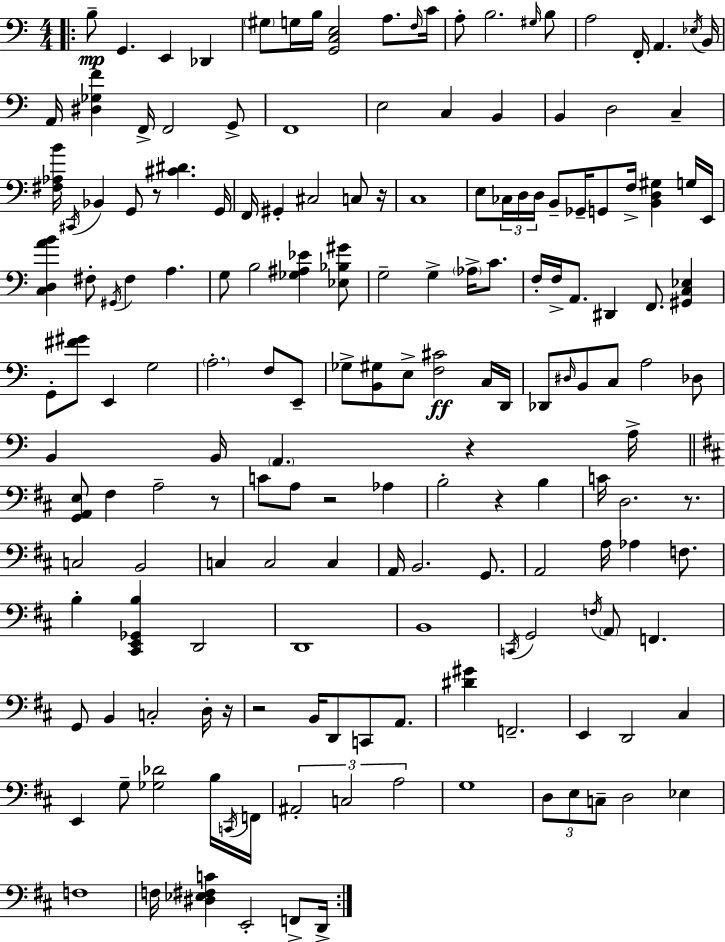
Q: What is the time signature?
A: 4/4